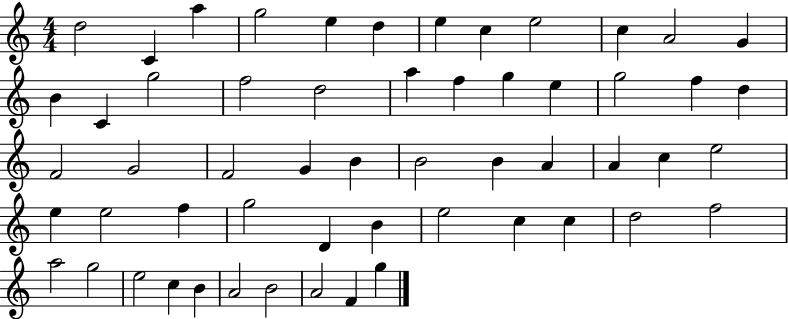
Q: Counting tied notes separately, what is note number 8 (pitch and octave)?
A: C5